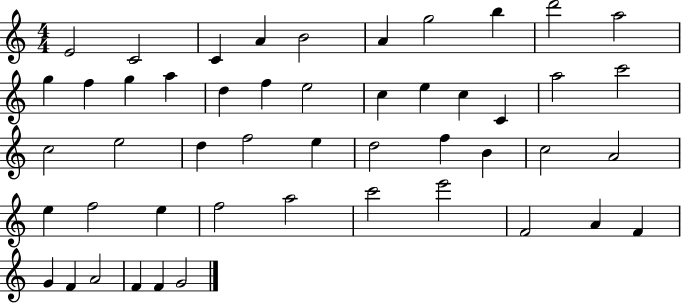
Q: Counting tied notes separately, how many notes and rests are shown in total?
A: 49